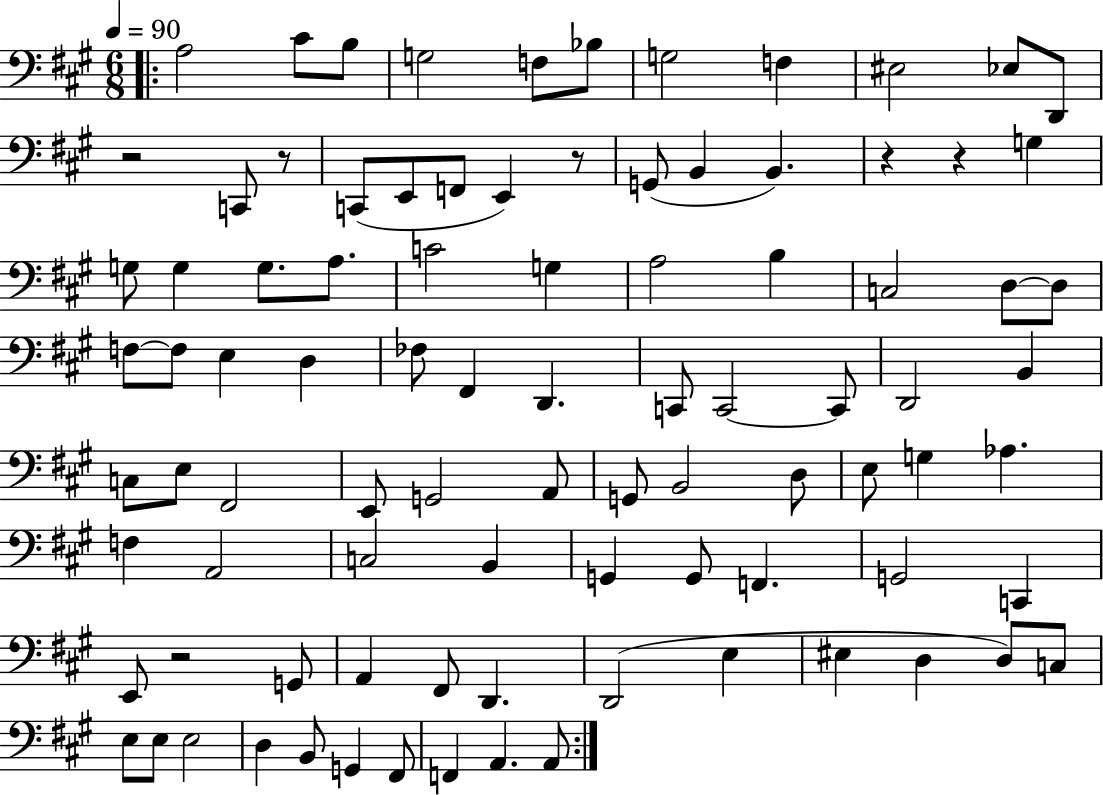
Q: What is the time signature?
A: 6/8